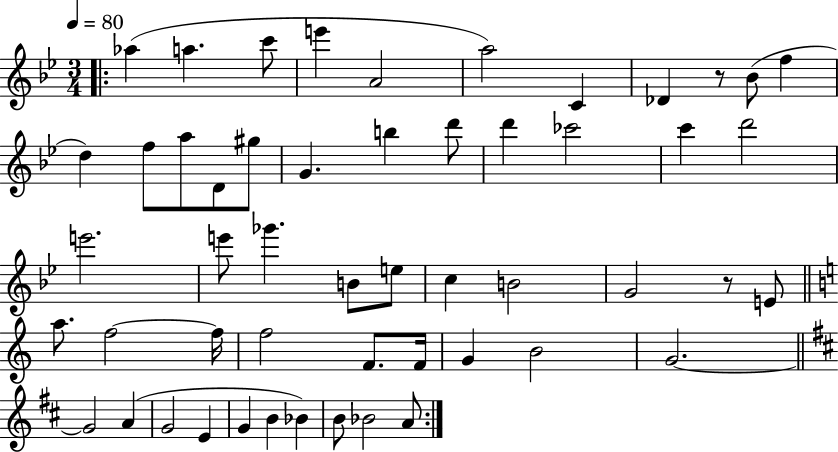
{
  \clef treble
  \numericTimeSignature
  \time 3/4
  \key bes \major
  \tempo 4 = 80
  \repeat volta 2 { \bar ".|:" aes''4( a''4. c'''8 | e'''4 a'2 | a''2) c'4 | des'4 r8 bes'8( f''4 | \break d''4) f''8 a''8 d'8 gis''8 | g'4. b''4 d'''8 | d'''4 ces'''2 | c'''4 d'''2 | \break e'''2. | e'''8 ges'''4. b'8 e''8 | c''4 b'2 | g'2 r8 e'8 | \break \bar "||" \break \key a \minor a''8. f''2~ f''16 | f''2 f'8. f'16 | g'4 b'2 | g'2.~ | \break \bar "||" \break \key d \major g'2 a'4( | g'2 e'4 | g'4 b'4 bes'4) | b'8 bes'2 a'8 | \break }
}